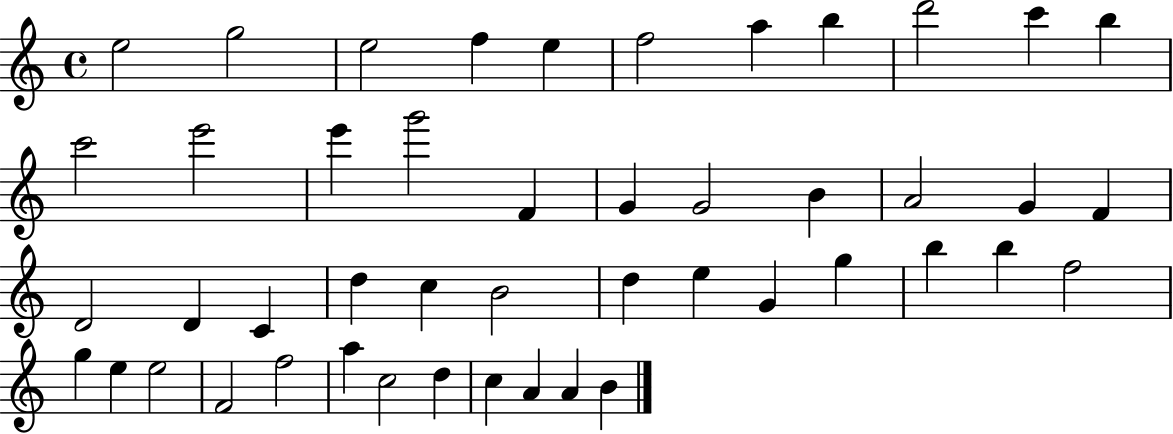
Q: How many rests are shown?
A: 0